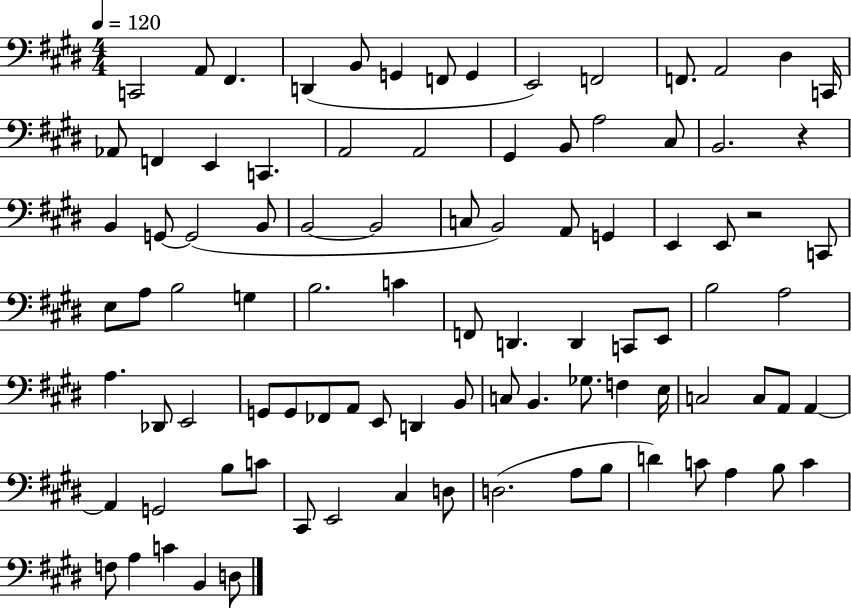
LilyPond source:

{
  \clef bass
  \numericTimeSignature
  \time 4/4
  \key e \major
  \tempo 4 = 120
  c,2 a,8 fis,4. | d,4( b,8 g,4 f,8 g,4 | e,2) f,2 | f,8. a,2 dis4 c,16 | \break aes,8 f,4 e,4 c,4. | a,2 a,2 | gis,4 b,8 a2 cis8 | b,2. r4 | \break b,4 g,8~ g,2( b,8 | b,2~ b,2 | c8 b,2) a,8 g,4 | e,4 e,8 r2 c,8 | \break e8 a8 b2 g4 | b2. c'4 | f,8 d,4. d,4 c,8 e,8 | b2 a2 | \break a4. des,8 e,2 | g,8 g,8 fes,8 a,8 e,8 d,4 b,8 | c8 b,4. ges8. f4 e16 | c2 c8 a,8 a,4~ | \break a,4 g,2 b8 c'8 | cis,8 e,2 cis4 d8 | d2.( a8 b8 | d'4) c'8 a4 b8 c'4 | \break f8 a4 c'4 b,4 d8 | \bar "|."
}